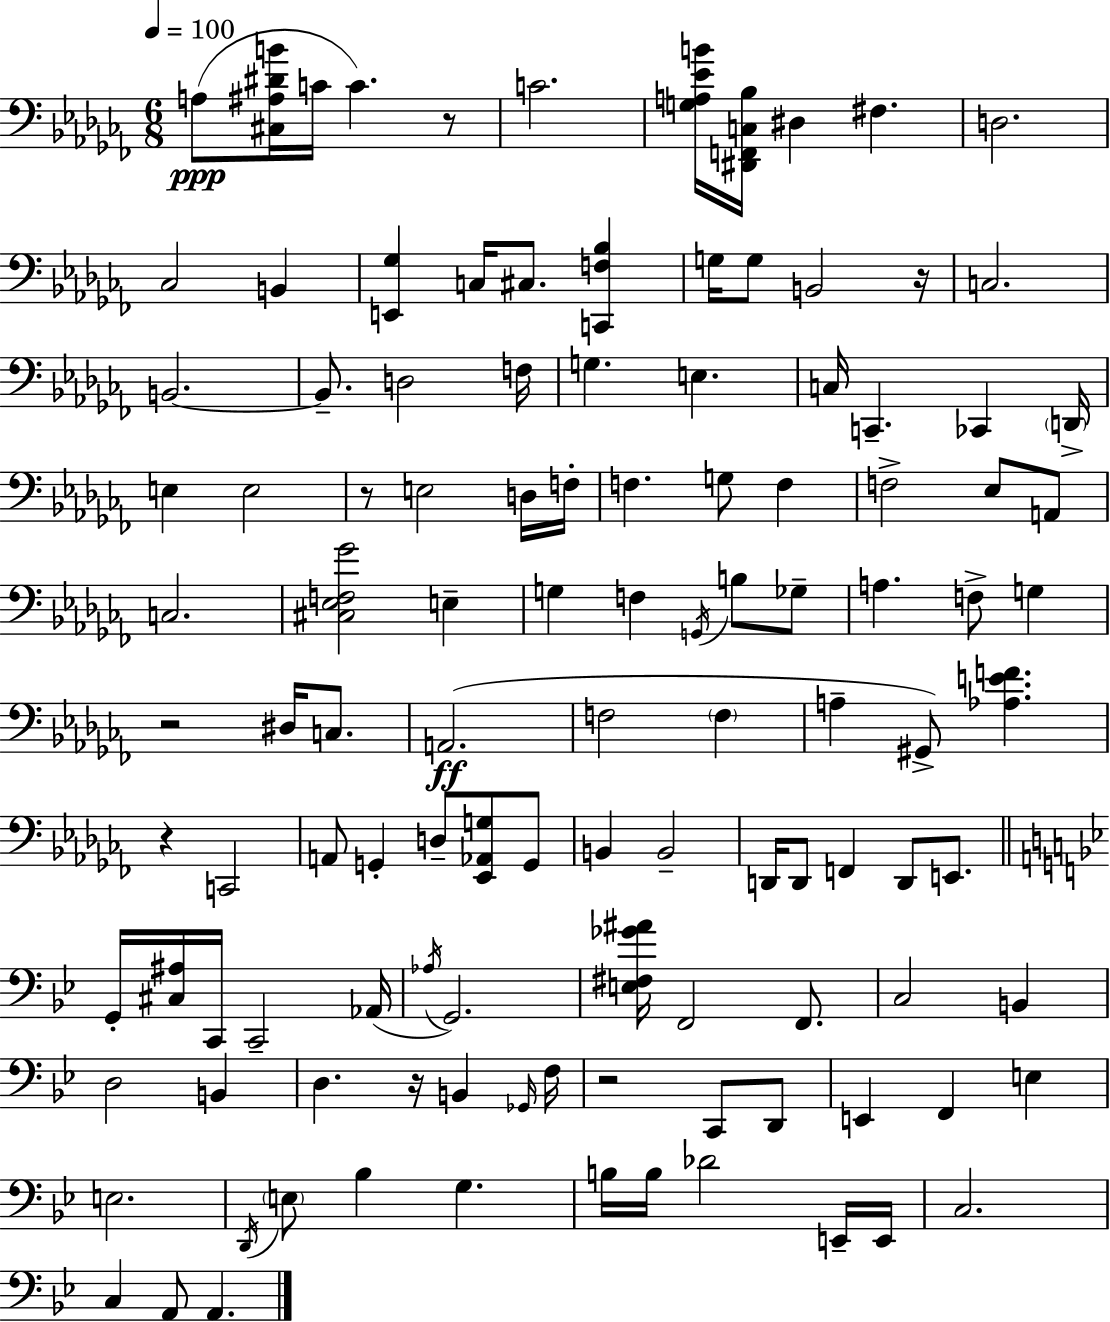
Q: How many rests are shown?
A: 7